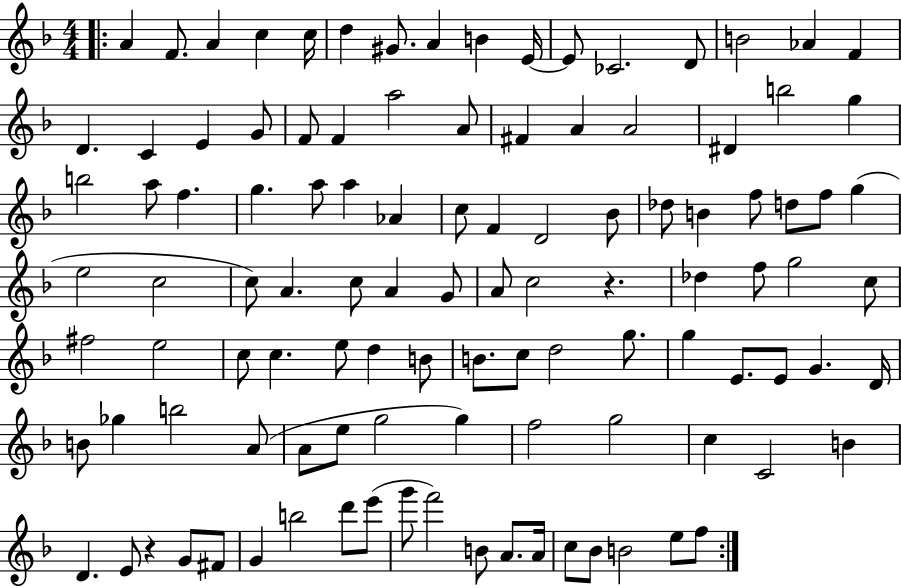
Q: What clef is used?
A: treble